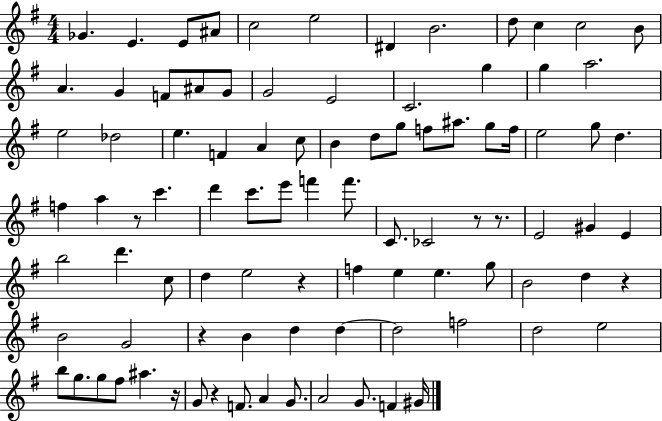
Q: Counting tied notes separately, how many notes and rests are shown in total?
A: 93